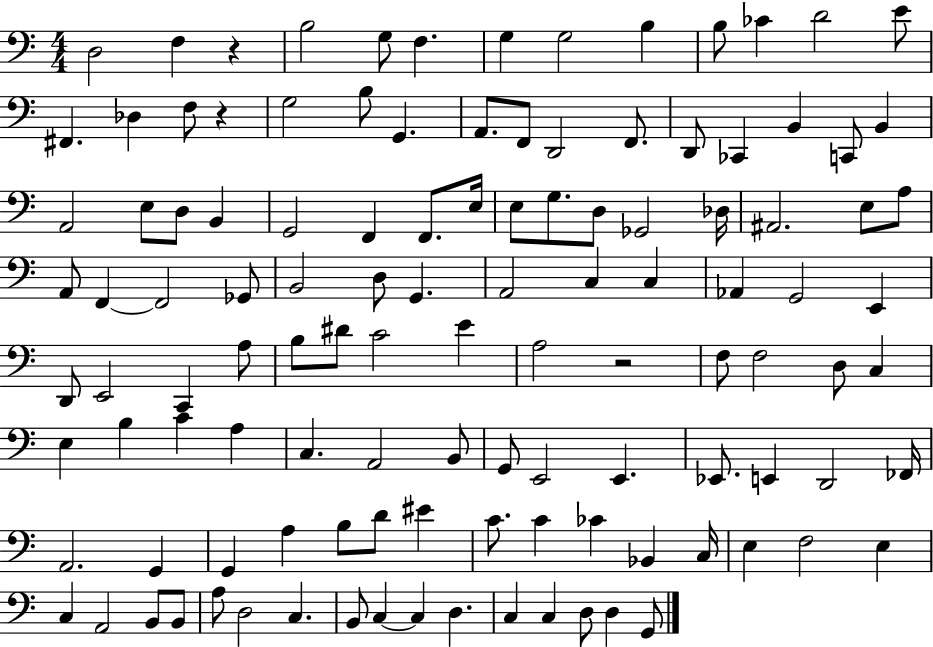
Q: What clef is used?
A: bass